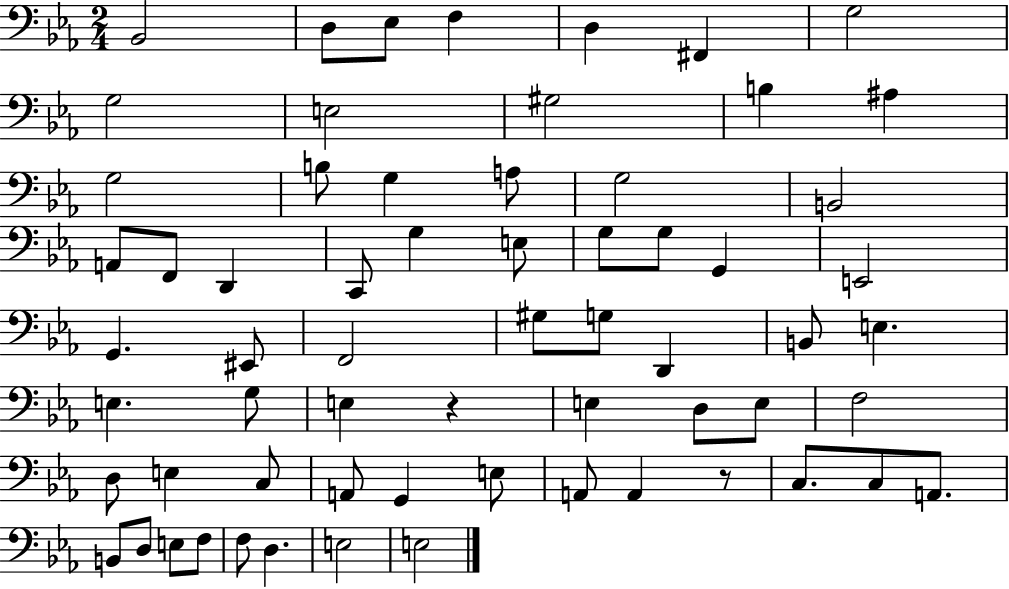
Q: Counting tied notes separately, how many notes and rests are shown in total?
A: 64